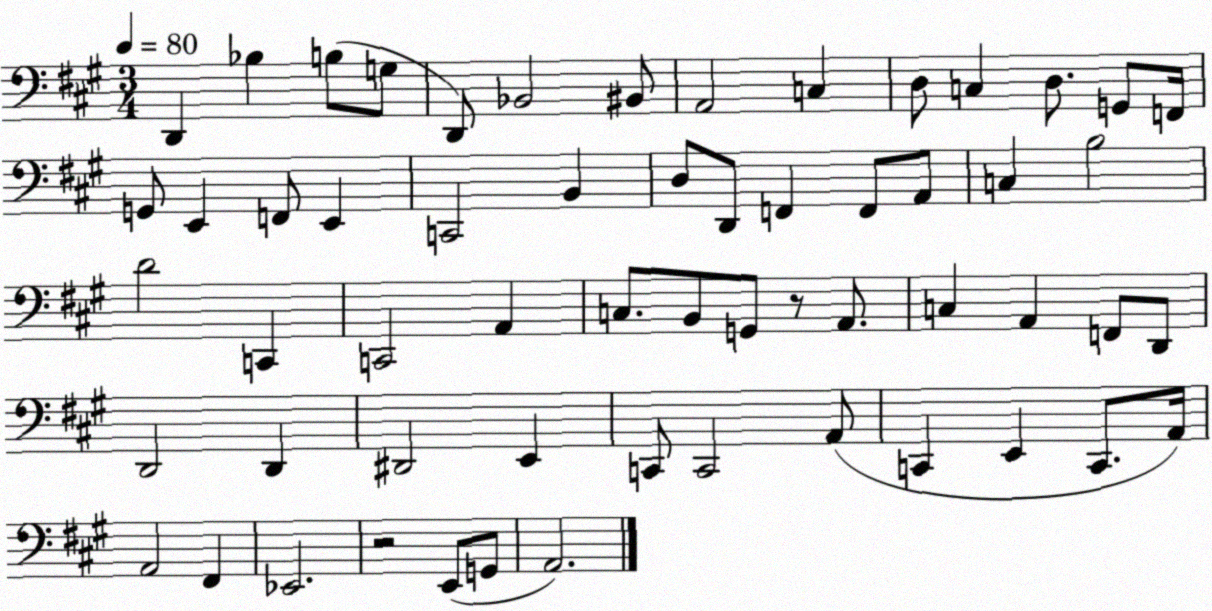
X:1
T:
M:3/4
L:1/8
Q:1/4=80
K:A clef=bass
D,,2 _B,2 (=B, =G, | D,,) _B,,4 ^B,, | A,,4 =C,2 | D, =C,2 D,3/2 =G,, =F,,/2 |
=G,, E,,2 =F,, E,,2 | =C,,4 B,,2 | D, D,, =F,,2 =F,, A,, | =C,2 B,4 |
D4 =C,,2 | =C,,4 A,,2 | =C,3/2 B,, =G,, z A,,3/2 | =C,2 A,,2 =F,, D,, |
D,,4 D,,2 | ^D,,4 E,,2 | =C,, =C,,4 (A,, | =C,,2 E,,2 =C,,3/2 A,,/2) |
A,,4 F,,2 | _E,,6 | z4 (E,, =G,, | A,,6) |]